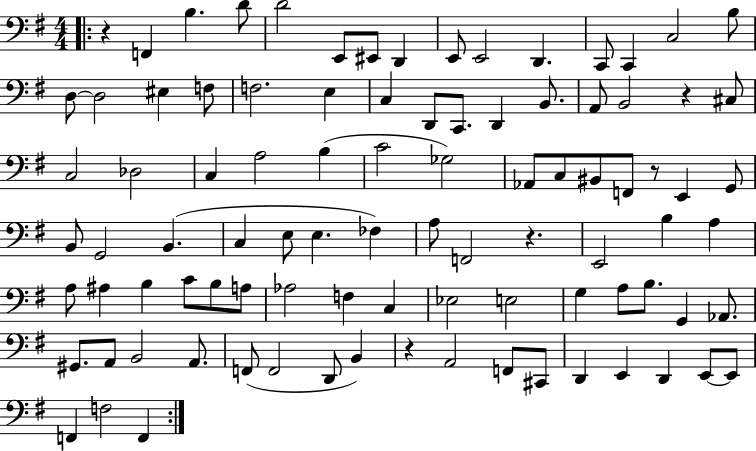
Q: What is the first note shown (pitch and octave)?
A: F2